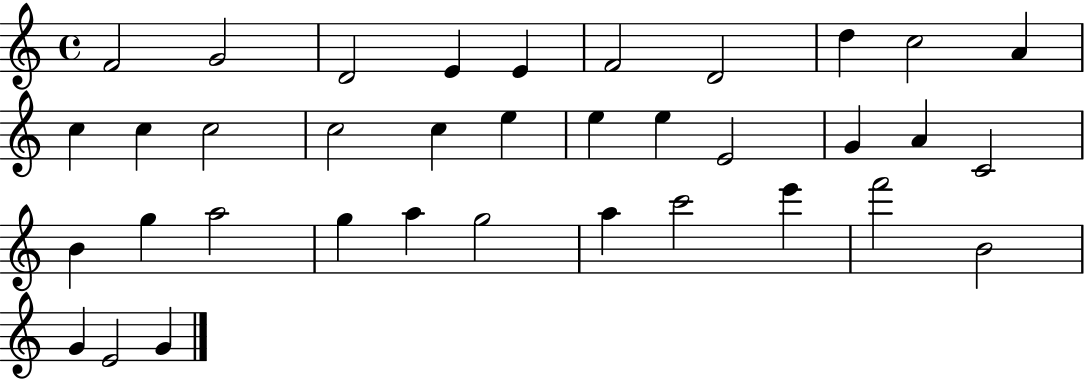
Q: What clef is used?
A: treble